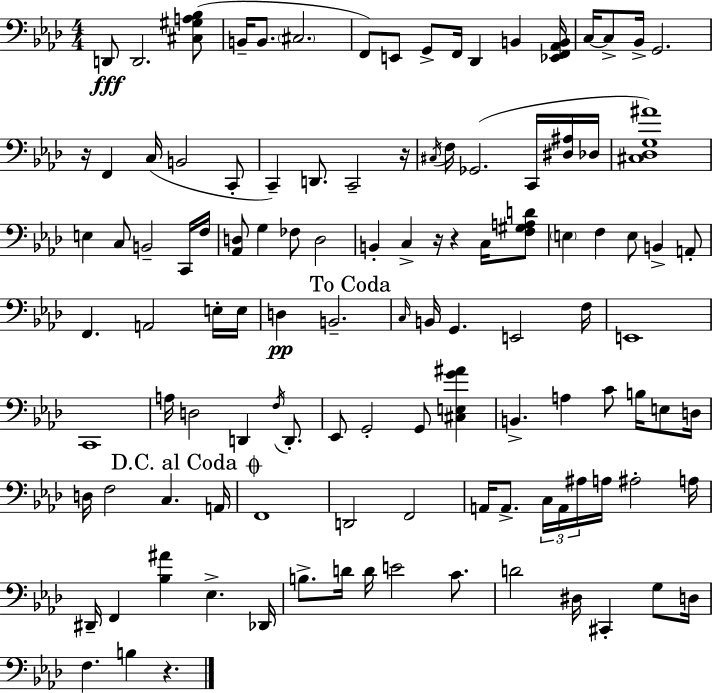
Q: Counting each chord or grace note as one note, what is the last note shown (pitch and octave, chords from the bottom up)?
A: B3